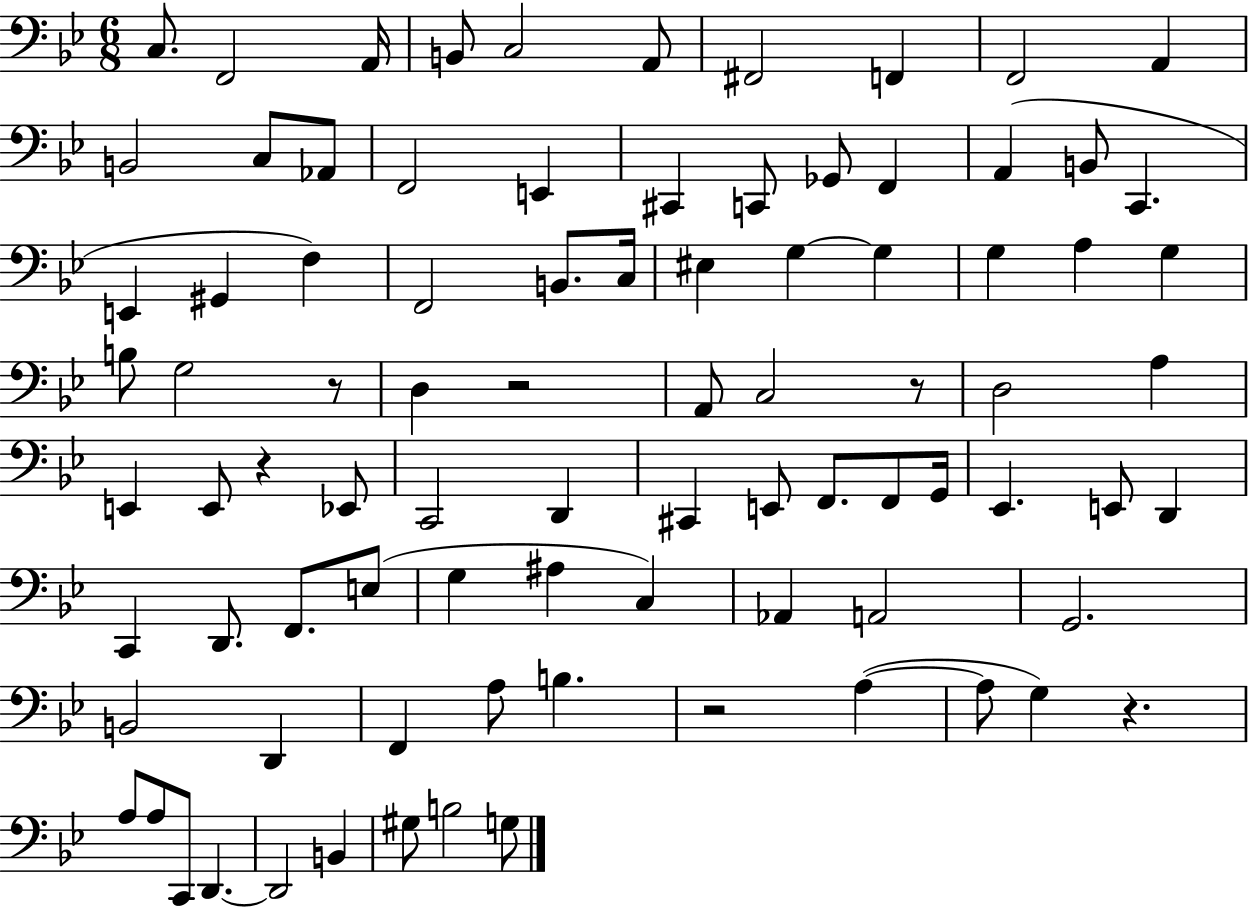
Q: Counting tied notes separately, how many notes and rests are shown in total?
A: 87